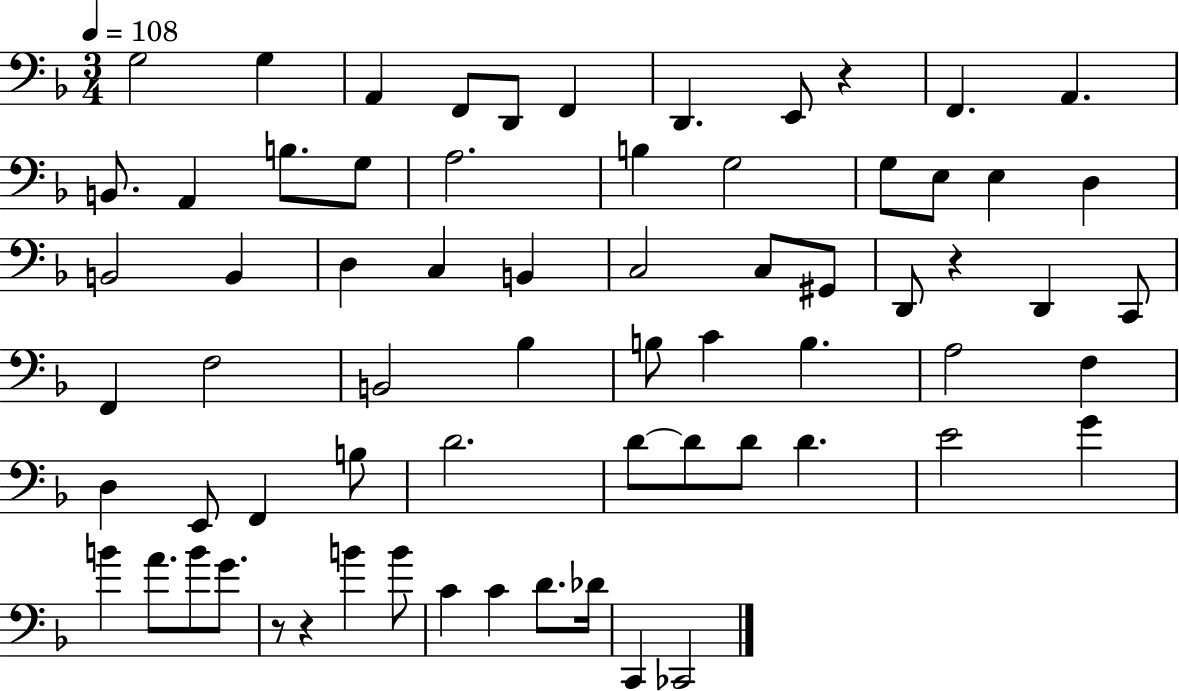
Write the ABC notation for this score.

X:1
T:
M:3/4
L:1/8
Q:1/4=108
K:F clef=bass
G,4 G,2 | A,,2 F,, D,, F,,2 | D,,3 E,, z2 | F,,3 A,,3 |
=B,,3/2 A,,2 =B,3/2 G, | A,6 | =B,2 G,4 | G, E, E,2 D,2 |
=B,,4 =B,,2 | D,2 C,2 =B,,2 | C,4 C, ^G,, | D,, z2 D,,2 C,, |
F,,2 F,4 | =B,,4 _B,2 | =B, C2 =B,3 | A,4 F,2 |
D,2 E,, F,,2 =B, | D6 | D- D D D3 | E4 G2 |
=B2 A3/2 =B G3/2 | z z2 =B2 =B | C2 C2 D3/2 _D/2 | C,,2 _C,,4 |]